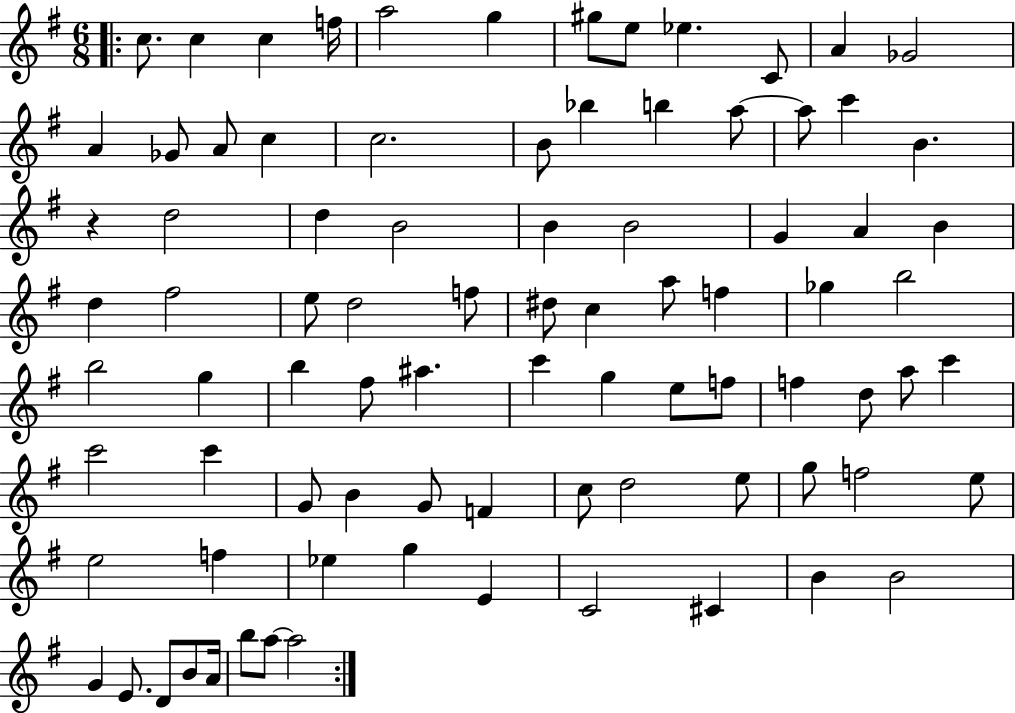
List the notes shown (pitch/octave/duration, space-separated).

C5/e. C5/q C5/q F5/s A5/h G5/q G#5/e E5/e Eb5/q. C4/e A4/q Gb4/h A4/q Gb4/e A4/e C5/q C5/h. B4/e Bb5/q B5/q A5/e A5/e C6/q B4/q. R/q D5/h D5/q B4/h B4/q B4/h G4/q A4/q B4/q D5/q F#5/h E5/e D5/h F5/e D#5/e C5/q A5/e F5/q Gb5/q B5/h B5/h G5/q B5/q F#5/e A#5/q. C6/q G5/q E5/e F5/e F5/q D5/e A5/e C6/q C6/h C6/q G4/e B4/q G4/e F4/q C5/e D5/h E5/e G5/e F5/h E5/e E5/h F5/q Eb5/q G5/q E4/q C4/h C#4/q B4/q B4/h G4/q E4/e. D4/e B4/e A4/s B5/e A5/e A5/h